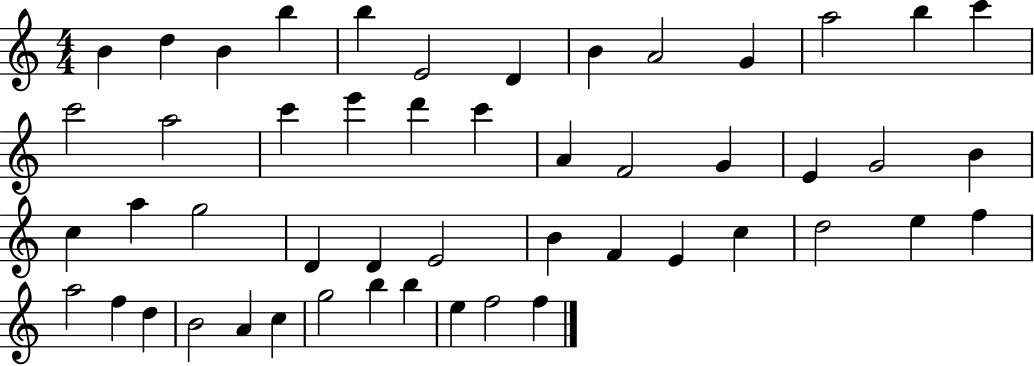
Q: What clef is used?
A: treble